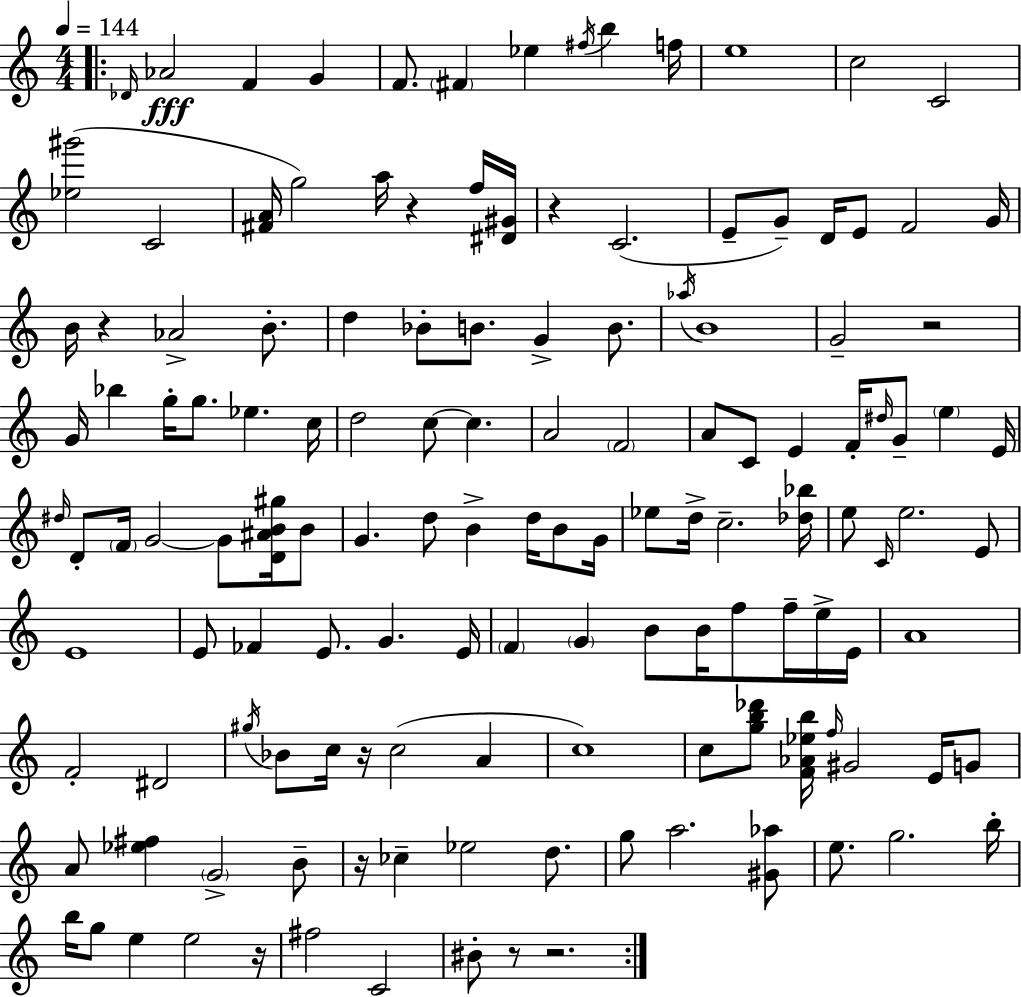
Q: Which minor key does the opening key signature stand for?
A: A minor